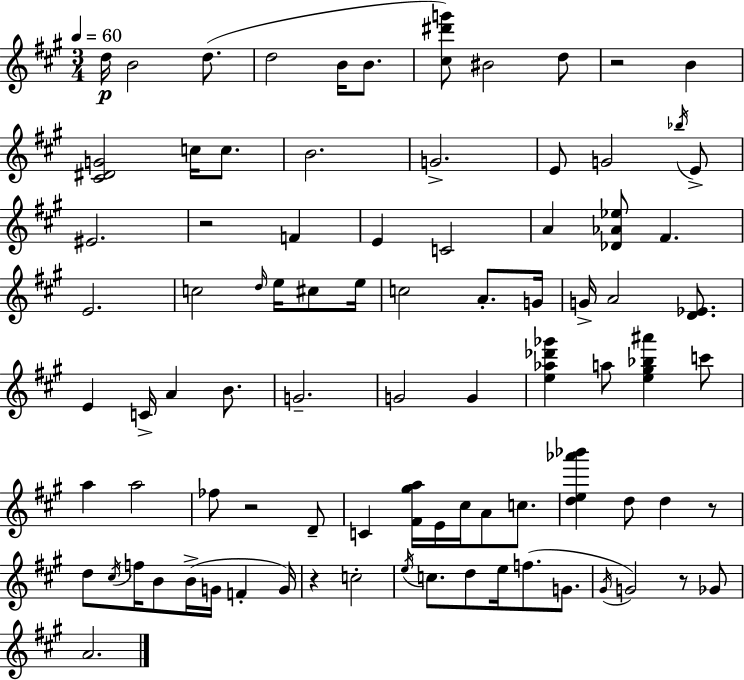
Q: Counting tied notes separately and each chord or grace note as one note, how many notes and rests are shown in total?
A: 87